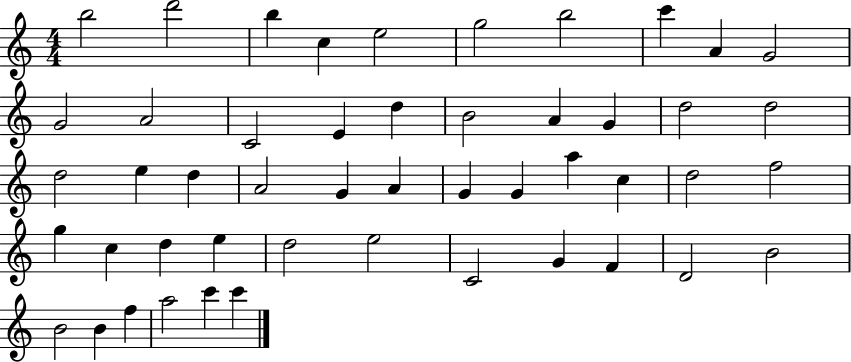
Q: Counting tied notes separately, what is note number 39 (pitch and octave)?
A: C4